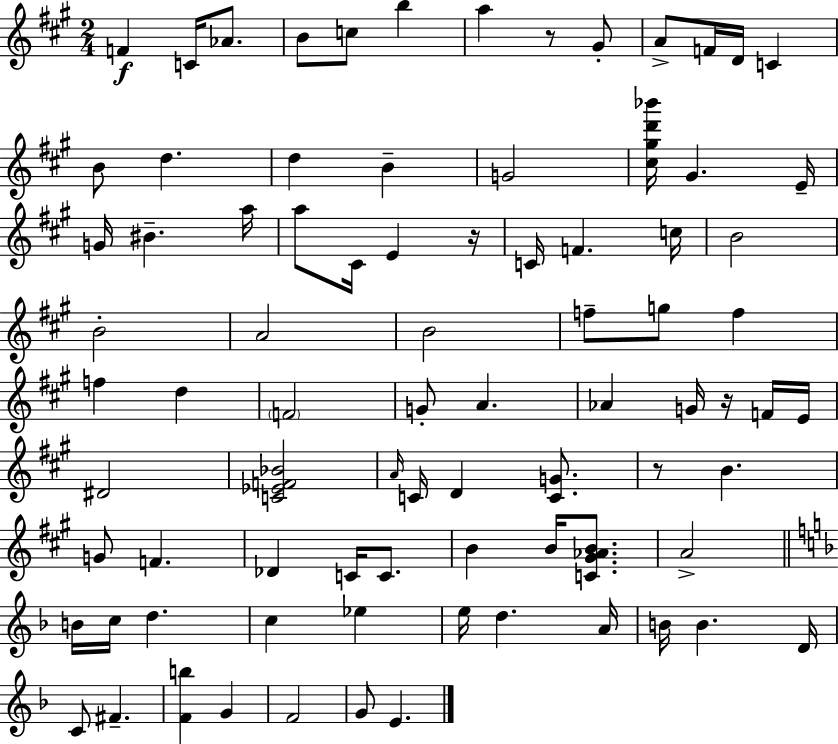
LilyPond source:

{
  \clef treble
  \numericTimeSignature
  \time 2/4
  \key a \major
  f'4\f c'16 aes'8. | b'8 c''8 b''4 | a''4 r8 gis'8-. | a'8-> f'16 d'16 c'4 | \break b'8 d''4. | d''4 b'4-- | g'2 | <cis'' gis'' d''' bes'''>16 gis'4. e'16-- | \break g'16 bis'4.-- a''16 | a''8 cis'16 e'4 r16 | c'16 f'4. c''16 | b'2 | \break b'2-. | a'2 | b'2 | f''8-- g''8 f''4 | \break f''4 d''4 | \parenthesize f'2 | g'8-. a'4. | aes'4 g'16 r16 f'16 e'16 | \break dis'2 | <c' ees' f' bes'>2 | \grace { a'16 } c'16 d'4 <c' g'>8. | r8 b'4. | \break g'8 f'4. | des'4 c'16 c'8. | b'4 b'16 <c' gis' aes' b'>8. | a'2-> | \break \bar "||" \break \key d \minor b'16 c''16 d''4. | c''4 ees''4 | e''16 d''4. a'16 | b'16 b'4. d'16 | \break c'8 fis'4.-- | <f' b''>4 g'4 | f'2 | g'8 e'4. | \break \bar "|."
}